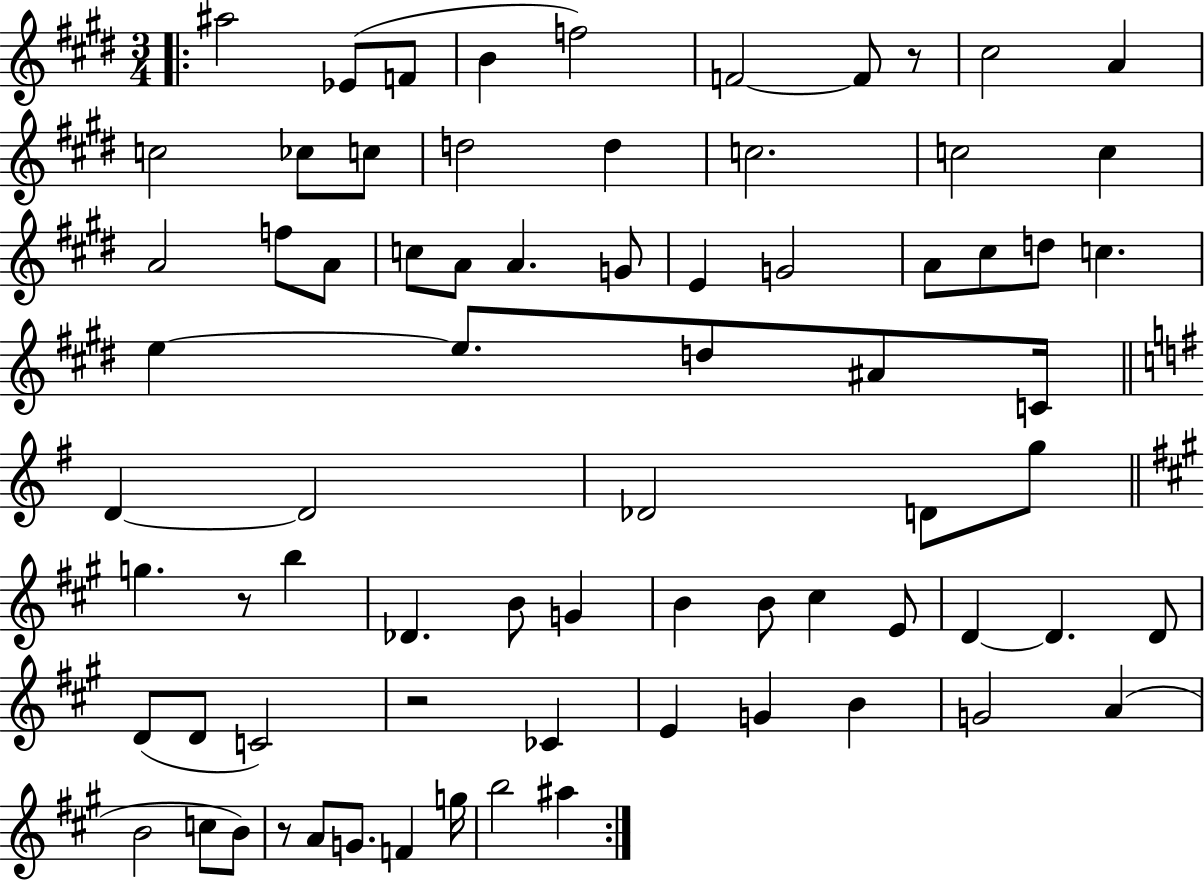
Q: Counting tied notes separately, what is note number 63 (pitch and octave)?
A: C5